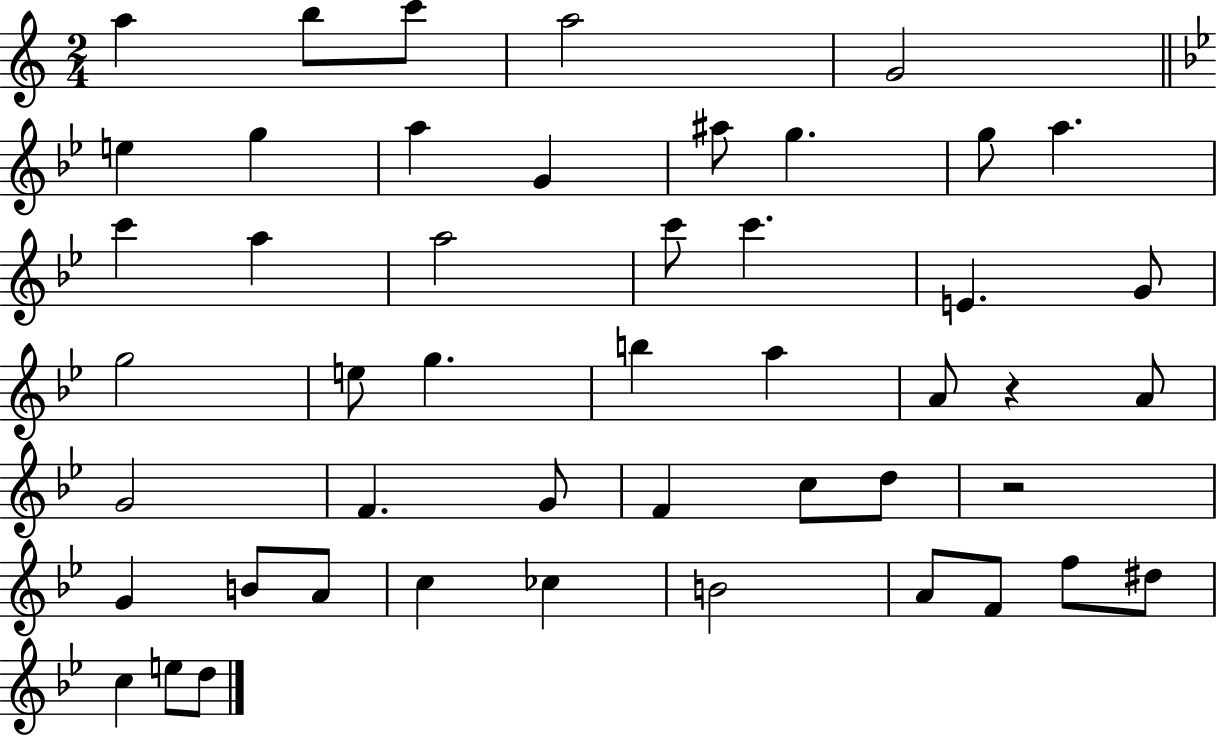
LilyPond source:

{
  \clef treble
  \numericTimeSignature
  \time 2/4
  \key c \major
  a''4 b''8 c'''8 | a''2 | g'2 | \bar "||" \break \key bes \major e''4 g''4 | a''4 g'4 | ais''8 g''4. | g''8 a''4. | \break c'''4 a''4 | a''2 | c'''8 c'''4. | e'4. g'8 | \break g''2 | e''8 g''4. | b''4 a''4 | a'8 r4 a'8 | \break g'2 | f'4. g'8 | f'4 c''8 d''8 | r2 | \break g'4 b'8 a'8 | c''4 ces''4 | b'2 | a'8 f'8 f''8 dis''8 | \break c''4 e''8 d''8 | \bar "|."
}